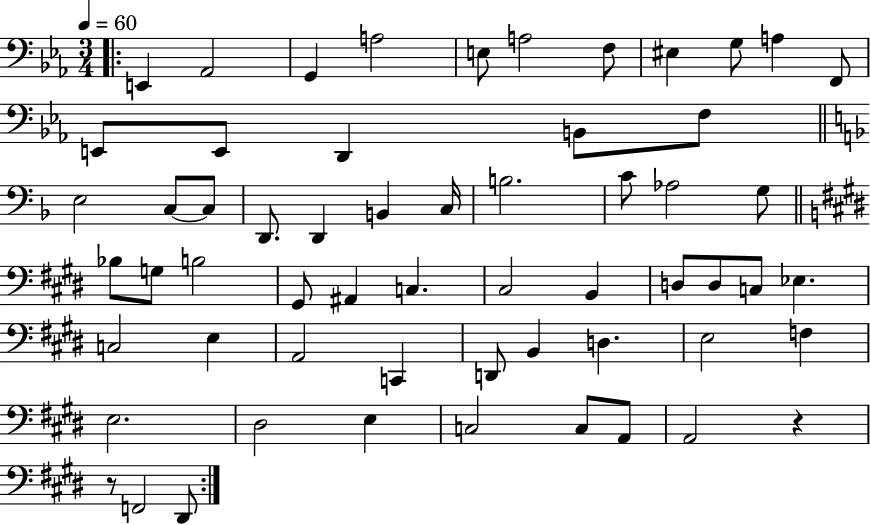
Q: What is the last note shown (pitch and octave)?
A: D#2